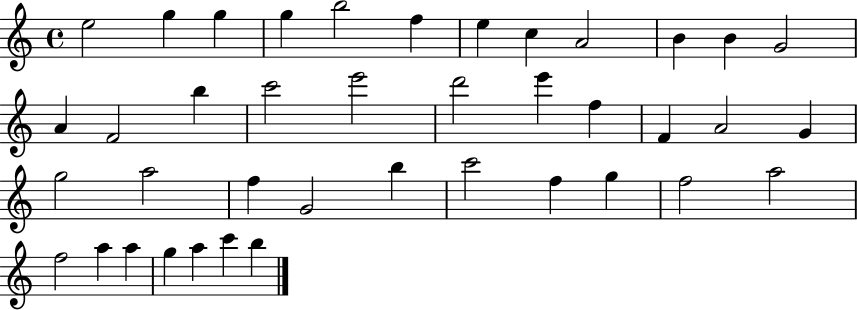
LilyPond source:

{
  \clef treble
  \time 4/4
  \defaultTimeSignature
  \key c \major
  e''2 g''4 g''4 | g''4 b''2 f''4 | e''4 c''4 a'2 | b'4 b'4 g'2 | \break a'4 f'2 b''4 | c'''2 e'''2 | d'''2 e'''4 f''4 | f'4 a'2 g'4 | \break g''2 a''2 | f''4 g'2 b''4 | c'''2 f''4 g''4 | f''2 a''2 | \break f''2 a''4 a''4 | g''4 a''4 c'''4 b''4 | \bar "|."
}